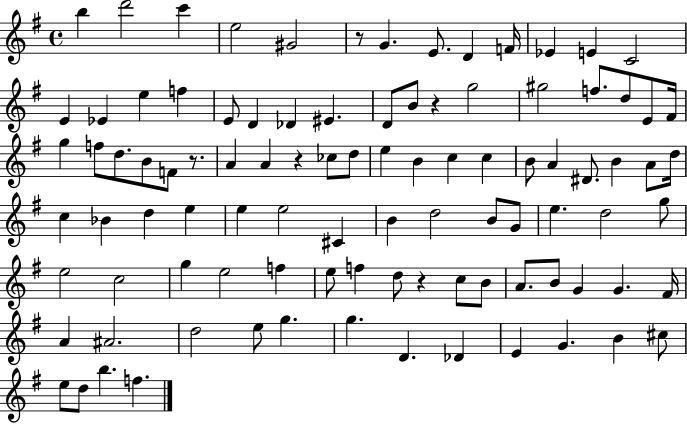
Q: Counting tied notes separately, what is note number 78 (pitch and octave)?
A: A#4